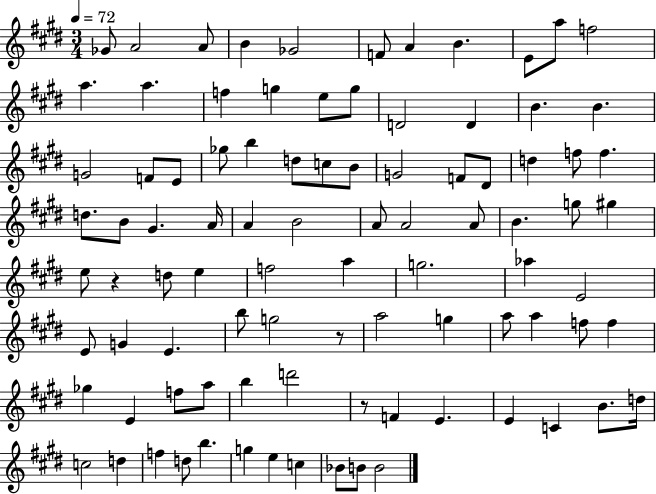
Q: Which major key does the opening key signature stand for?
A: E major